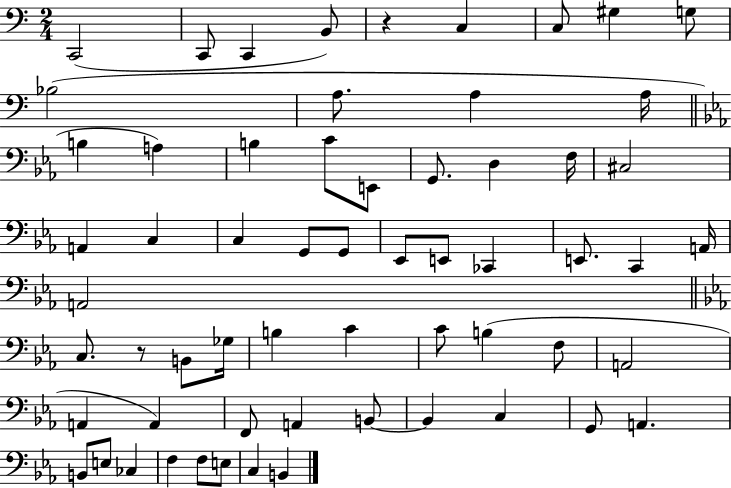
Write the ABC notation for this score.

X:1
T:
M:2/4
L:1/8
K:C clef=bass
(C,,4 | C,, C,,2 B,,) | z2 C,2 | C, ^G,2 =G, |
(_B,4 | A,3/2 A,2 A,/2 ||
K:Eb clef=bass
=B,2 =A,2) | =B,2 C =E,, | G,,3/2 D,2 F,/2 | ^C,4 |
=A,,2 C,2 | C,2 G,, G,, | E,, =E,, _C,,2 | =E,,3/2 C,,2 =A,,/2 |
=A,,4 ||
K:Cm clef=bass
C,3/2 z =B,, _G,/2 | =B,2 C2 | C (=B,2 F, | =A,,4 |
=A,,2 =A,,2) | F,, =A,,2 =B,,- | =B,,2 C,2 | G,, =A,,3 |
=B,, =E, _C,2 | F,2 F, =E, | C,2 =B,,2 |]